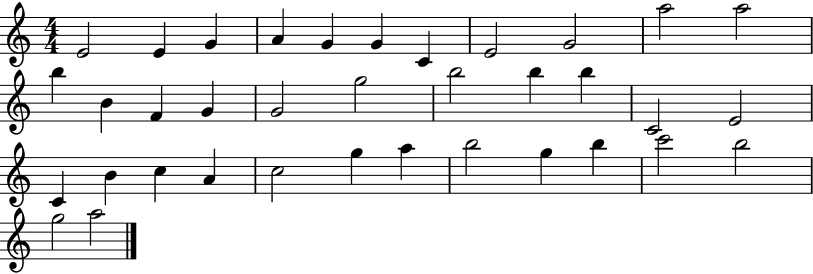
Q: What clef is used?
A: treble